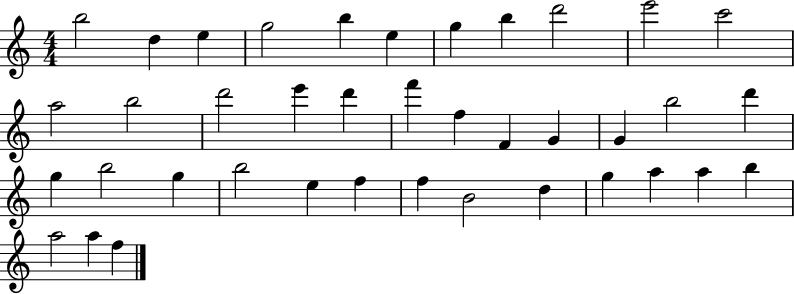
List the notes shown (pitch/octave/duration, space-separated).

B5/h D5/q E5/q G5/h B5/q E5/q G5/q B5/q D6/h E6/h C6/h A5/h B5/h D6/h E6/q D6/q F6/q F5/q F4/q G4/q G4/q B5/h D6/q G5/q B5/h G5/q B5/h E5/q F5/q F5/q B4/h D5/q G5/q A5/q A5/q B5/q A5/h A5/q F5/q